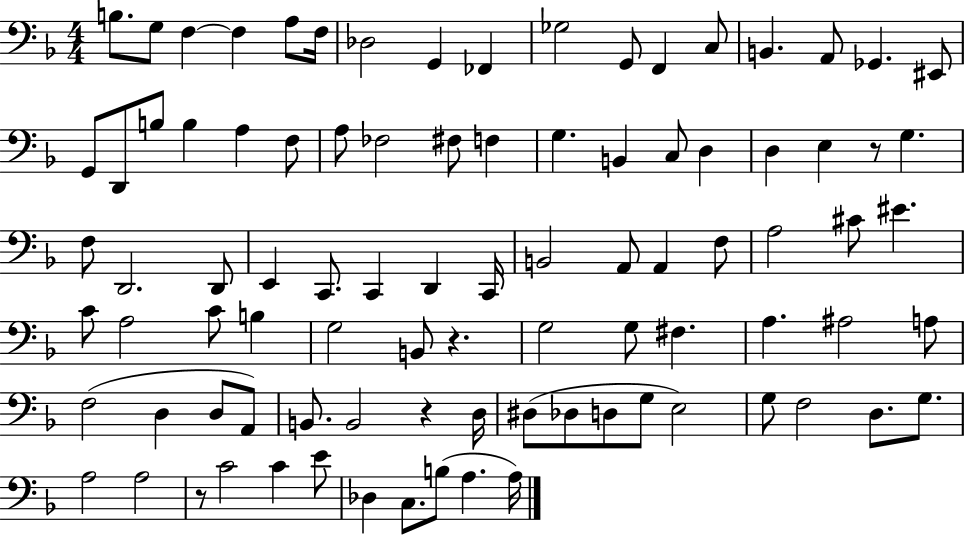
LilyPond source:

{
  \clef bass
  \numericTimeSignature
  \time 4/4
  \key f \major
  b8. g8 f4~ f4 a8 f16 | des2 g,4 fes,4 | ges2 g,8 f,4 c8 | b,4. a,8 ges,4. eis,8 | \break g,8 d,8 b8 b4 a4 f8 | a8 fes2 fis8 f4 | g4. b,4 c8 d4 | d4 e4 r8 g4. | \break f8 d,2. d,8 | e,4 c,8. c,4 d,4 c,16 | b,2 a,8 a,4 f8 | a2 cis'8 eis'4. | \break c'8 a2 c'8 b4 | g2 b,8 r4. | g2 g8 fis4. | a4. ais2 a8 | \break f2( d4 d8 a,8) | b,8. b,2 r4 d16 | dis8( des8 d8 g8 e2) | g8 f2 d8. g8. | \break a2 a2 | r8 c'2 c'4 e'8 | des4 c8. b8( a4. a16) | \bar "|."
}